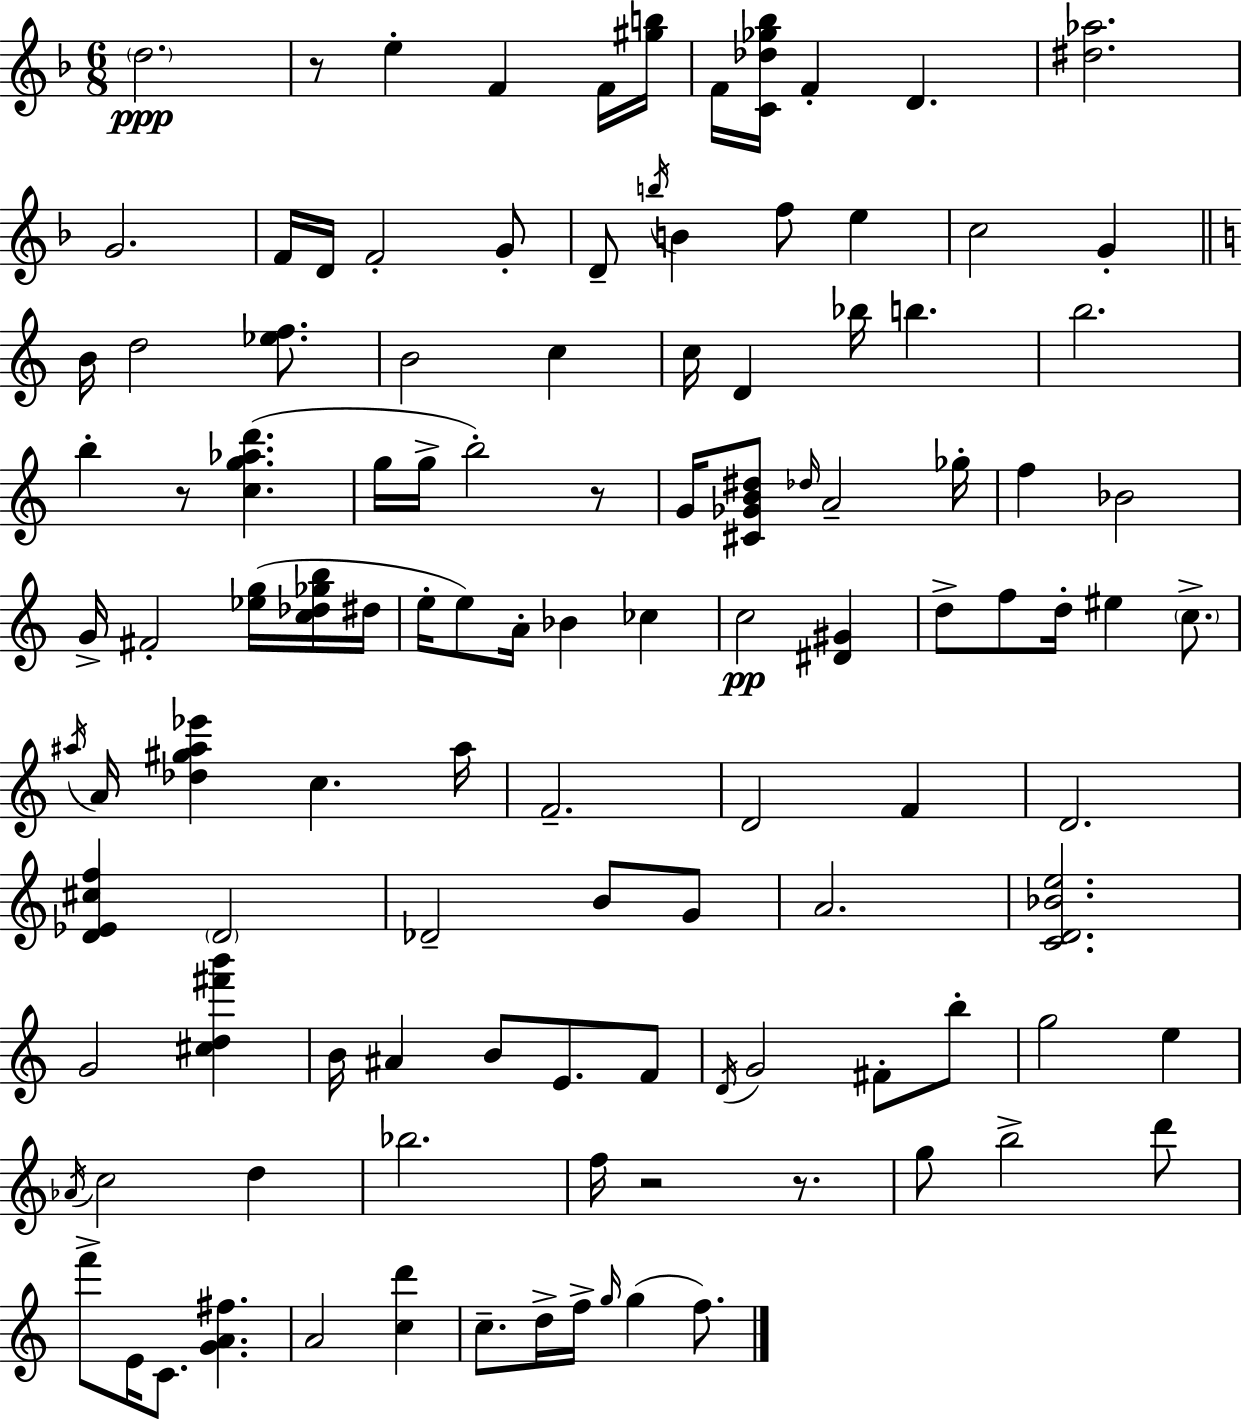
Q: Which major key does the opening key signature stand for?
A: F major